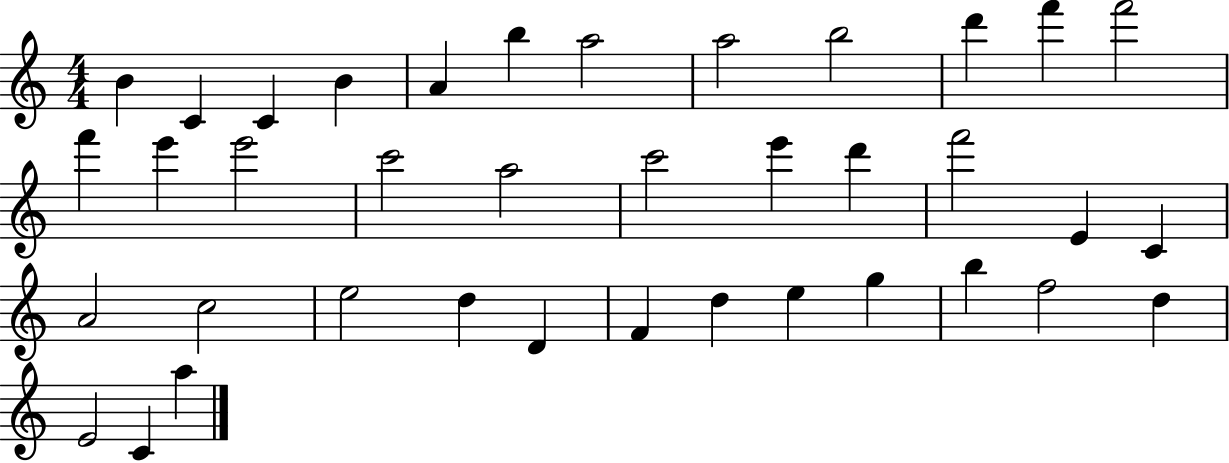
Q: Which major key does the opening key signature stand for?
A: C major